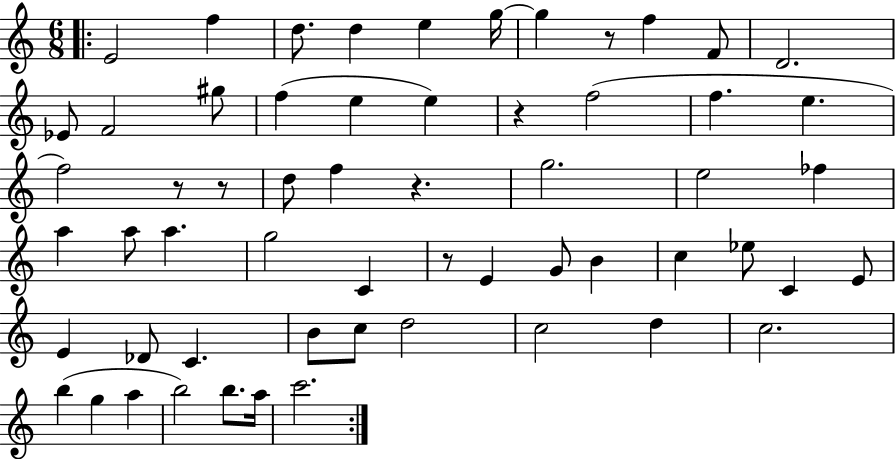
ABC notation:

X:1
T:
M:6/8
L:1/8
K:C
|: E4 f2 | d3/2 d2 e2 g/2- | g2 z f2 F | D6 |
_E F4 ^g | (f2 e2 e2) | z2 (f4 | f3 e3 |
f4) z z | d f2 z3 | g6 | e4 _f2 |
a2 a a3 | g4 C2 | z E2 G B2 | c2 _e C2 =E |
E2 _D C3 | B c d4 | c4 d2 | c6 |
(b2 g2 a2 | b4) b3/2 a/2 | c'6 :|